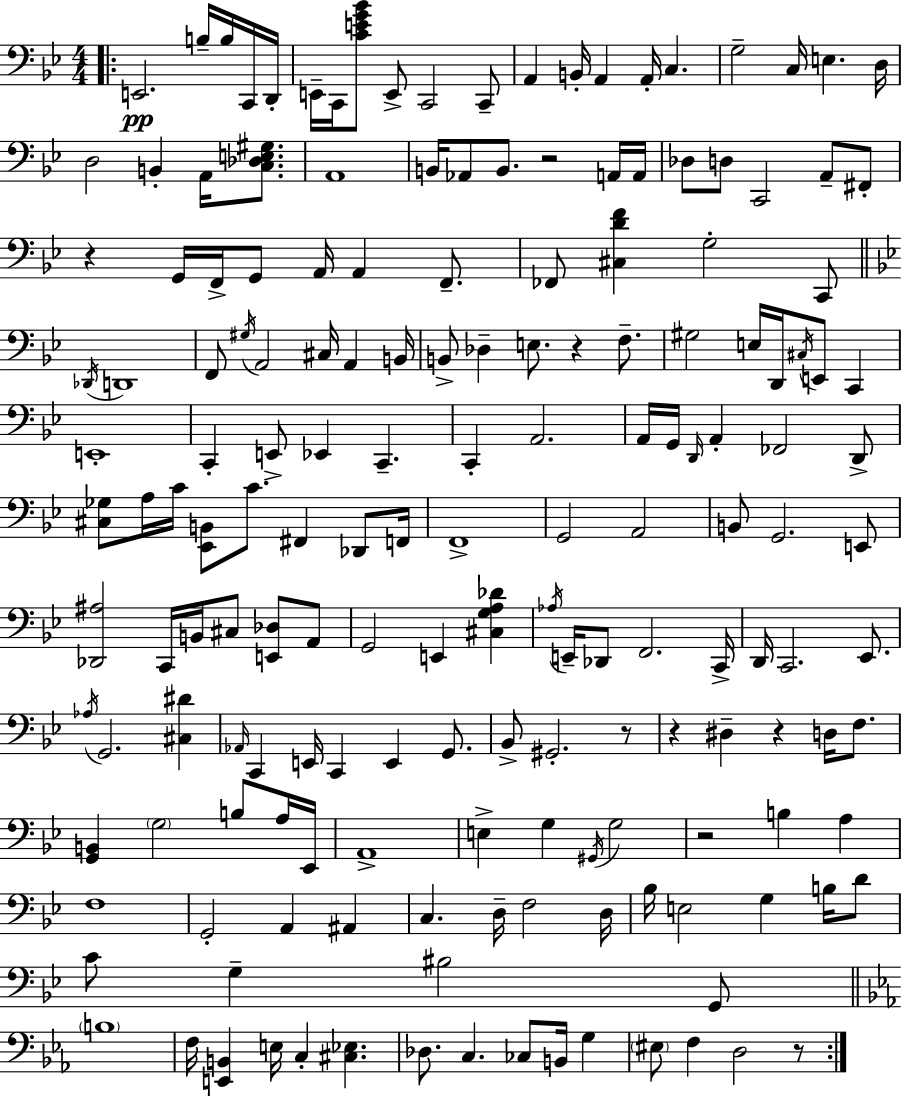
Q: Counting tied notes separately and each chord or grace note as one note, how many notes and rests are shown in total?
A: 172